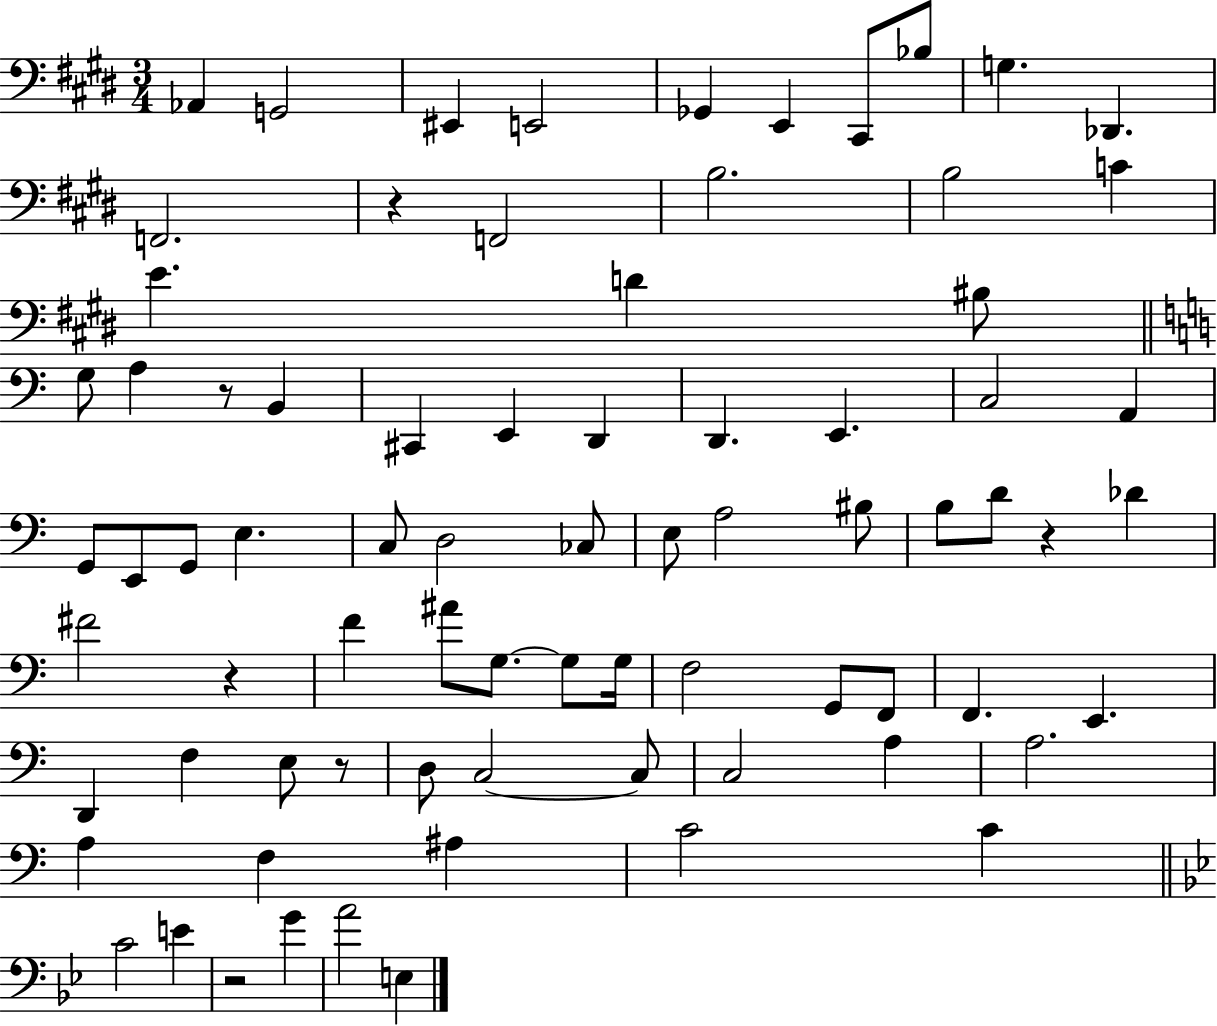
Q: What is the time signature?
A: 3/4